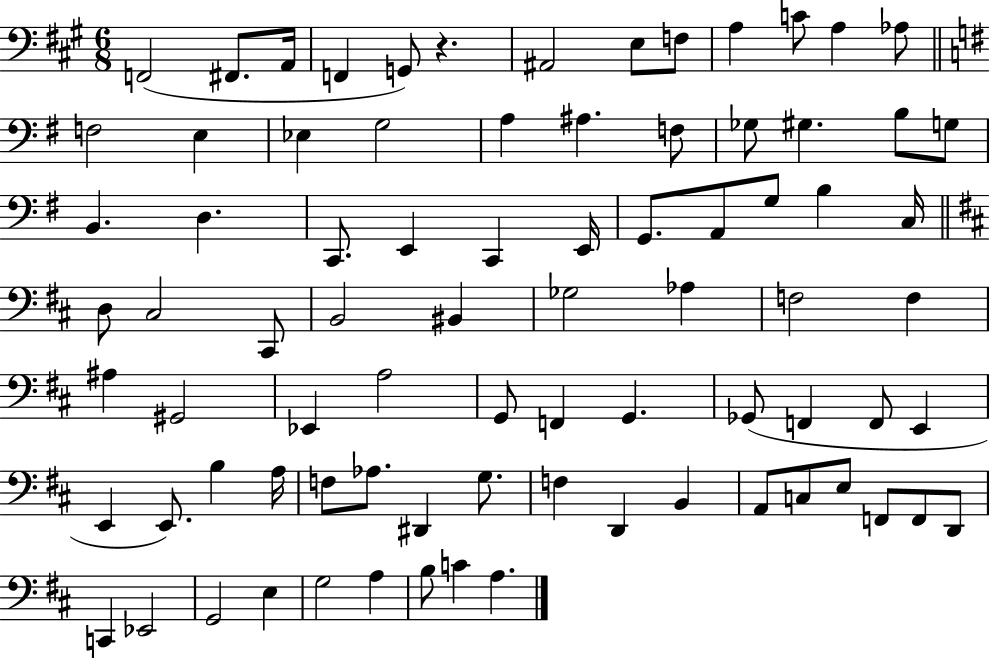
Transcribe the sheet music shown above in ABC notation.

X:1
T:
M:6/8
L:1/8
K:A clef=bass
(=F,,4 ^F,,3/2 A,,/2 | =F,,2 =G,,) z3 | ^A,,4 E, =F, | A,2 =C A,2 _A, ||
K:G clef=bass
=F,4 E,2 | _E,2 G,4 | A,2 ^A,3 =F, | _G, ^G,3 B, =G, |
B,,3 D,3 | C,,3/2 E,,2 C,,2 E,,/2 | G,,3/2 A,, G, B,2 C,/2 ||
K:Bm clef=bass
D, C,4 C,, | B,,4 ^B,,2 | _G,4 _A,2 | =F,4 =F,2 |
^A,2 ^G,,4 | _E,,2 A,4 | G,, =F,,2 G,,3 | (_G,, =F,,2 =F,, E,,2 |
E,,2 E,,3/2) B,2 A,/2 | =F, _A,3/2 ^D,,2 G,3/2 | =F,2 D,,2 B,,2 | A,, =C, E, =F,, =F,, D,, |
=C,,2 _E,,4 | G,,4 E,2 | G,4 A,2 | B, =C2 A,3 |]